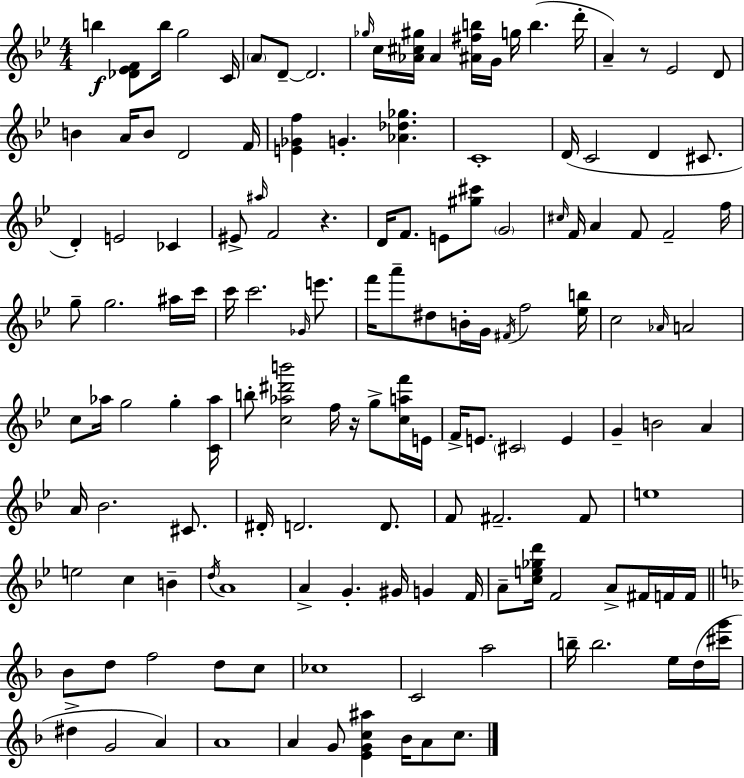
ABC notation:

X:1
T:
M:4/4
L:1/8
K:Bb
!f!=b2 [_DEF] =b/2 g4 C/2 | A !tenuto!D- D6 | {_g/2} c/2 [_A^c^g]/2 _A2 [^A^f=b]/2 =G/2 =g/2 (=b3 .d'/2 | !tenuto!A2) z E4 D |
=B2 A/2 =B D4 F/2 | [=E_Gf]2 .=G3 [_A_d_g]3 | .C8 | (D/2 C4 D2 ^C3/2 |
.D2) =E4 _C2 | !accent!^E {^a/2} F4 z3 | D/2 F3/2 =E [^g^c'] =G4 | {^c/2} F/2 A2 F !tenuto!F4 f/2 |
!tenuto!g g6 ^a/2 c'/2 | c'/2 c'6 {_G/2} =e'3/2 | f'/2 !tenuto!a' ^d .=B/2 G/2 {/^F/2} =f4 [e=b]/2 | c4 {_A/2} =A4 |
c _a/2 g4 .g2 [C_a]/2 | .=b [c_a^d'=b']4 f/2 z/2 !accent!g [c=af']/2 =E/2 | !accent!F/2 =E3/2 ^C4 =E2 | !tenuto!G2 =B4 A2 |
A/2 B6 ^C3/2 | .^D/2 =D6 =D3/2 | F !tenuto!^F6 ^F | =e8 |
=e4 c2 !tenuto!=B2 | {/d/2} A8 | !accent!A2 .G3 ^G/2 =G2 F/2 | !tenuto!A [c=e_gd']/2 F4 !accent!A ^F/2 =F/2 =F/2 ||
K:Dm
B d f4 d c | _c8 | C4 a4 | !tenuto!=b/2 =b6 e/2 (d/2 [^c'g']/2 |
!accent!^d2 G4 A2) | A8 | A2 G [EGc^a]2 B/2 =A c3/2 |]